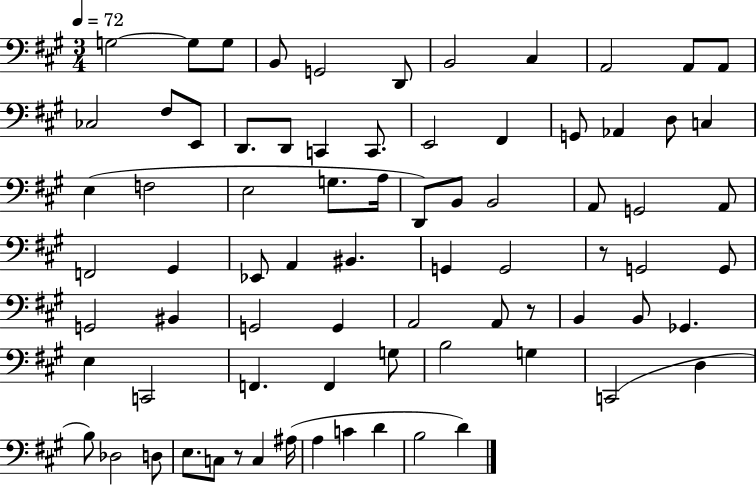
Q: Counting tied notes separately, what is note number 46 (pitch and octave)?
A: B#2